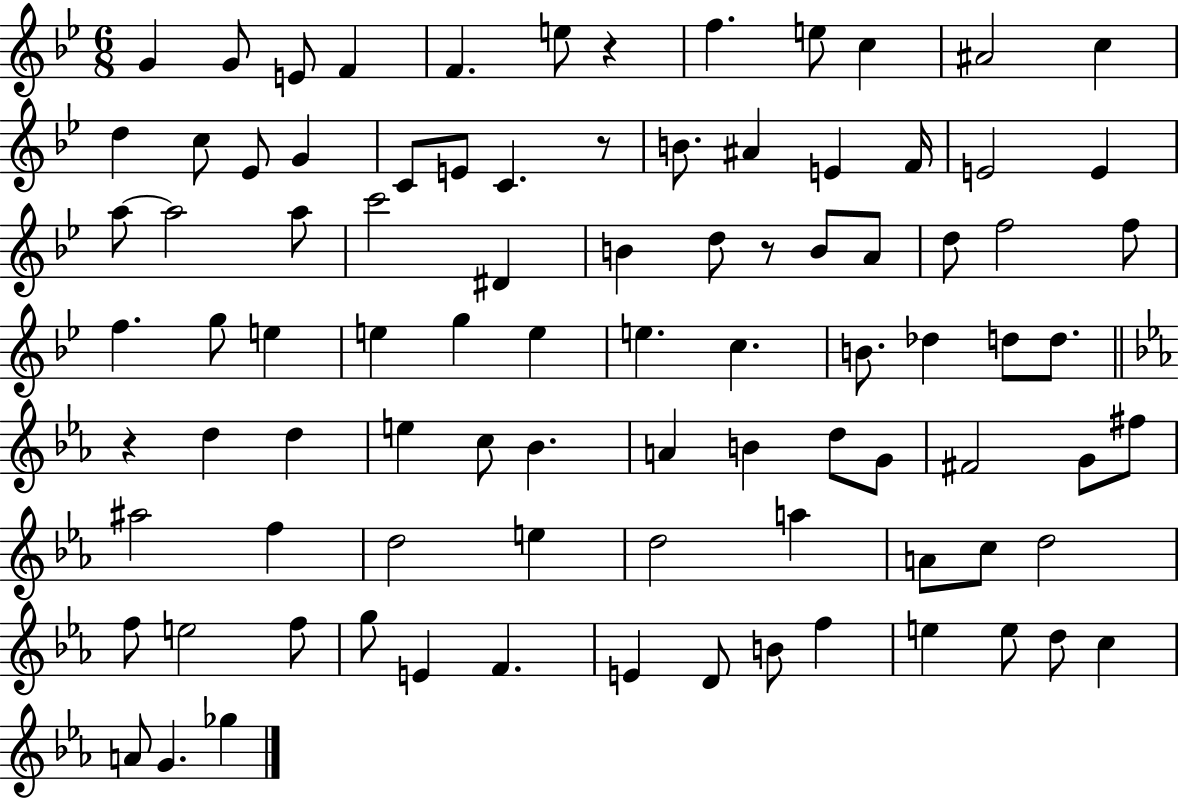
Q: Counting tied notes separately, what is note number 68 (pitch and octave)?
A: C5